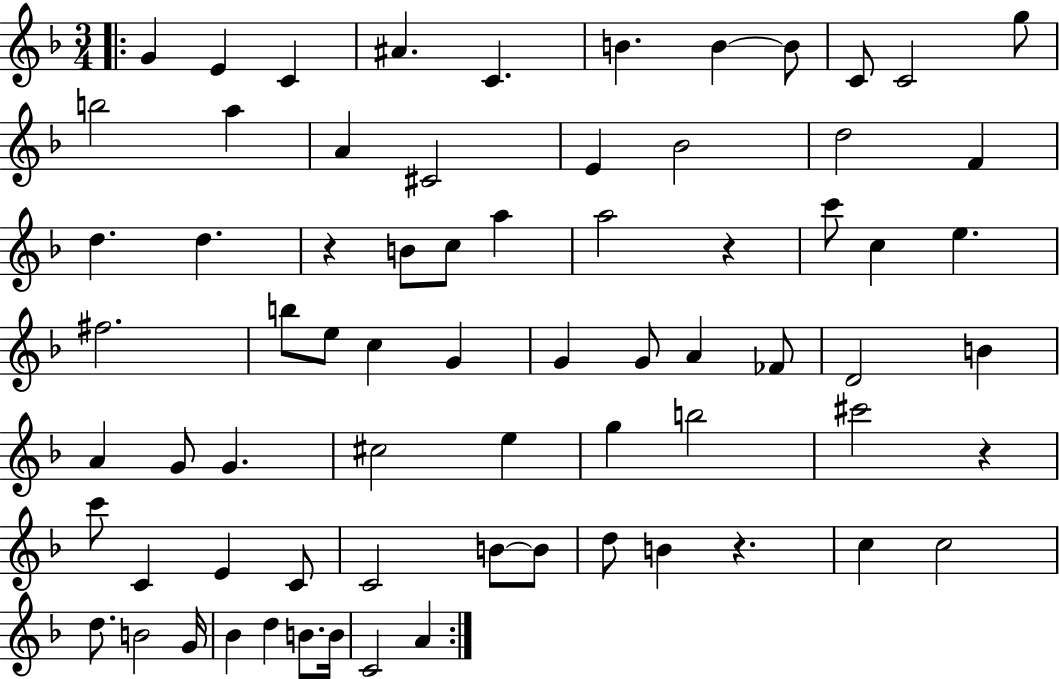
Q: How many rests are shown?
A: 4